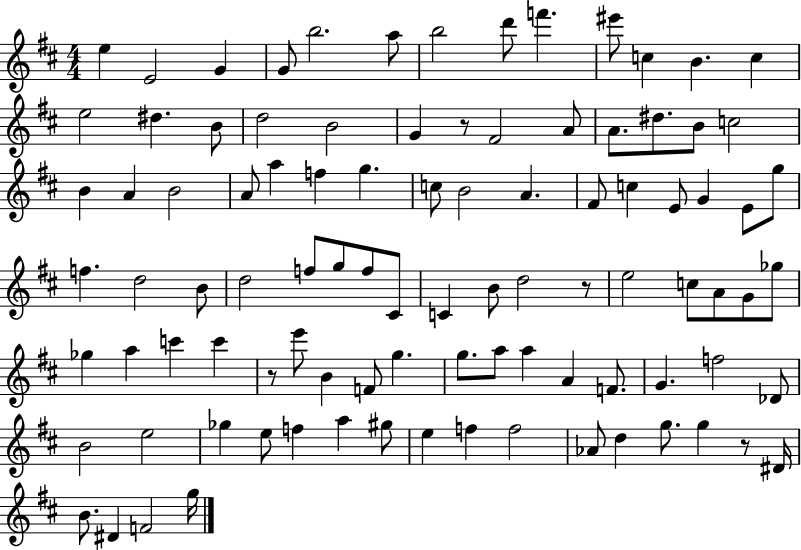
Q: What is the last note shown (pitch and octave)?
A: G5